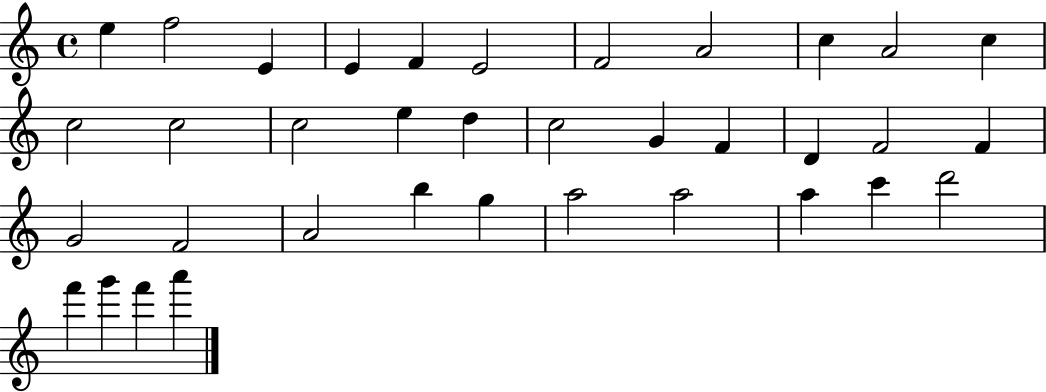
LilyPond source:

{
  \clef treble
  \time 4/4
  \defaultTimeSignature
  \key c \major
  e''4 f''2 e'4 | e'4 f'4 e'2 | f'2 a'2 | c''4 a'2 c''4 | \break c''2 c''2 | c''2 e''4 d''4 | c''2 g'4 f'4 | d'4 f'2 f'4 | \break g'2 f'2 | a'2 b''4 g''4 | a''2 a''2 | a''4 c'''4 d'''2 | \break f'''4 g'''4 f'''4 a'''4 | \bar "|."
}